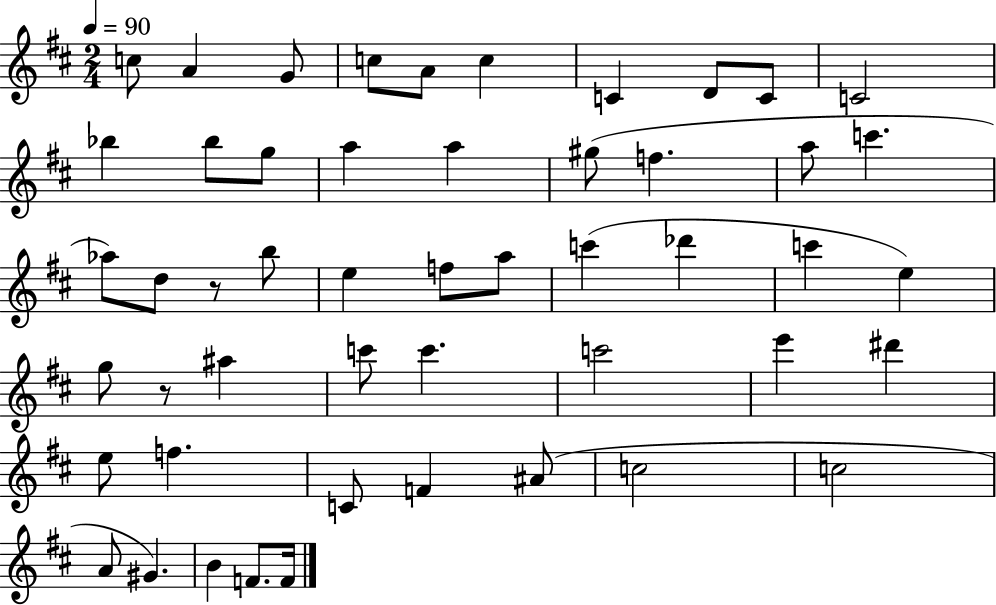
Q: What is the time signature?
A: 2/4